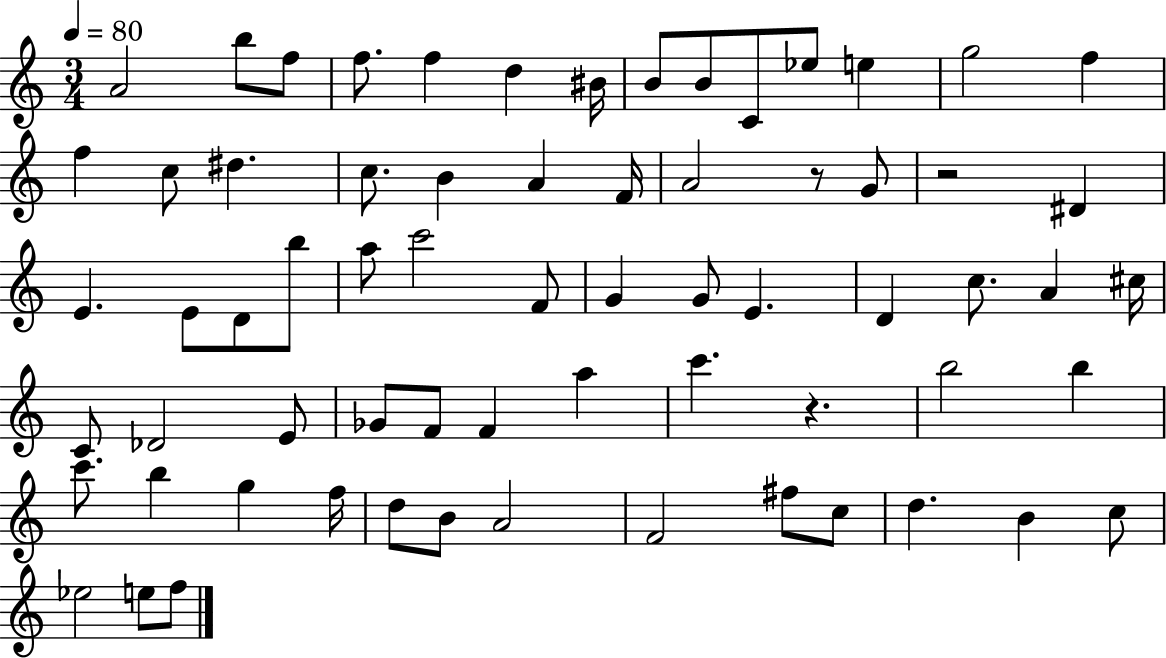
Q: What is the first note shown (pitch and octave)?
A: A4